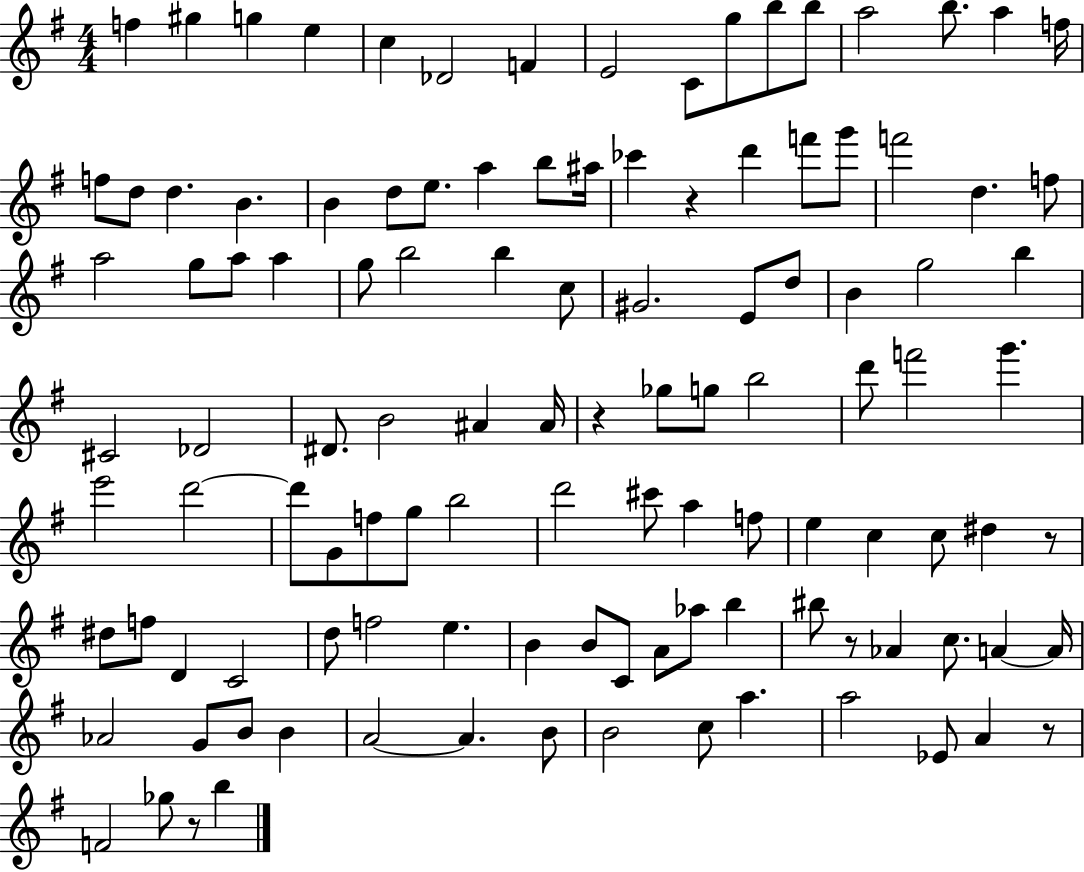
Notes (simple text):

F5/q G#5/q G5/q E5/q C5/q Db4/h F4/q E4/h C4/e G5/e B5/e B5/e A5/h B5/e. A5/q F5/s F5/e D5/e D5/q. B4/q. B4/q D5/e E5/e. A5/q B5/e A#5/s Cb6/q R/q D6/q F6/e G6/e F6/h D5/q. F5/e A5/h G5/e A5/e A5/q G5/e B5/h B5/q C5/e G#4/h. E4/e D5/e B4/q G5/h B5/q C#4/h Db4/h D#4/e. B4/h A#4/q A#4/s R/q Gb5/e G5/e B5/h D6/e F6/h G6/q. E6/h D6/h D6/e G4/e F5/e G5/e B5/h D6/h C#6/e A5/q F5/e E5/q C5/q C5/e D#5/q R/e D#5/e F5/e D4/q C4/h D5/e F5/h E5/q. B4/q B4/e C4/e A4/e Ab5/e B5/q B#5/e R/e Ab4/q C5/e. A4/q A4/s Ab4/h G4/e B4/e B4/q A4/h A4/q. B4/e B4/h C5/e A5/q. A5/h Eb4/e A4/q R/e F4/h Gb5/e R/e B5/q